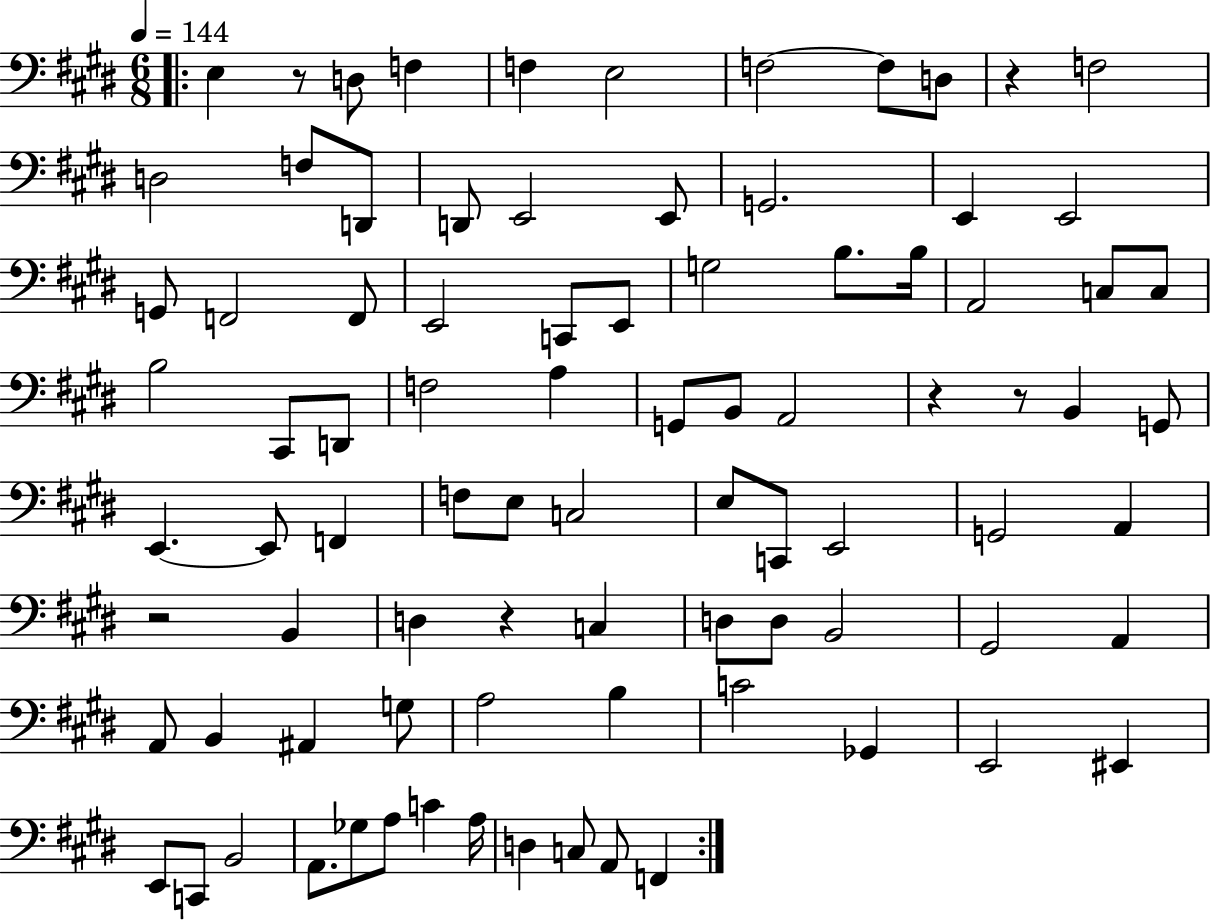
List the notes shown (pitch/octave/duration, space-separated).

E3/q R/e D3/e F3/q F3/q E3/h F3/h F3/e D3/e R/q F3/h D3/h F3/e D2/e D2/e E2/h E2/e G2/h. E2/q E2/h G2/e F2/h F2/e E2/h C2/e E2/e G3/h B3/e. B3/s A2/h C3/e C3/e B3/h C#2/e D2/e F3/h A3/q G2/e B2/e A2/h R/q R/e B2/q G2/e E2/q. E2/e F2/q F3/e E3/e C3/h E3/e C2/e E2/h G2/h A2/q R/h B2/q D3/q R/q C3/q D3/e D3/e B2/h G#2/h A2/q A2/e B2/q A#2/q G3/e A3/h B3/q C4/h Gb2/q E2/h E#2/q E2/e C2/e B2/h A2/e. Gb3/e A3/e C4/q A3/s D3/q C3/e A2/e F2/q